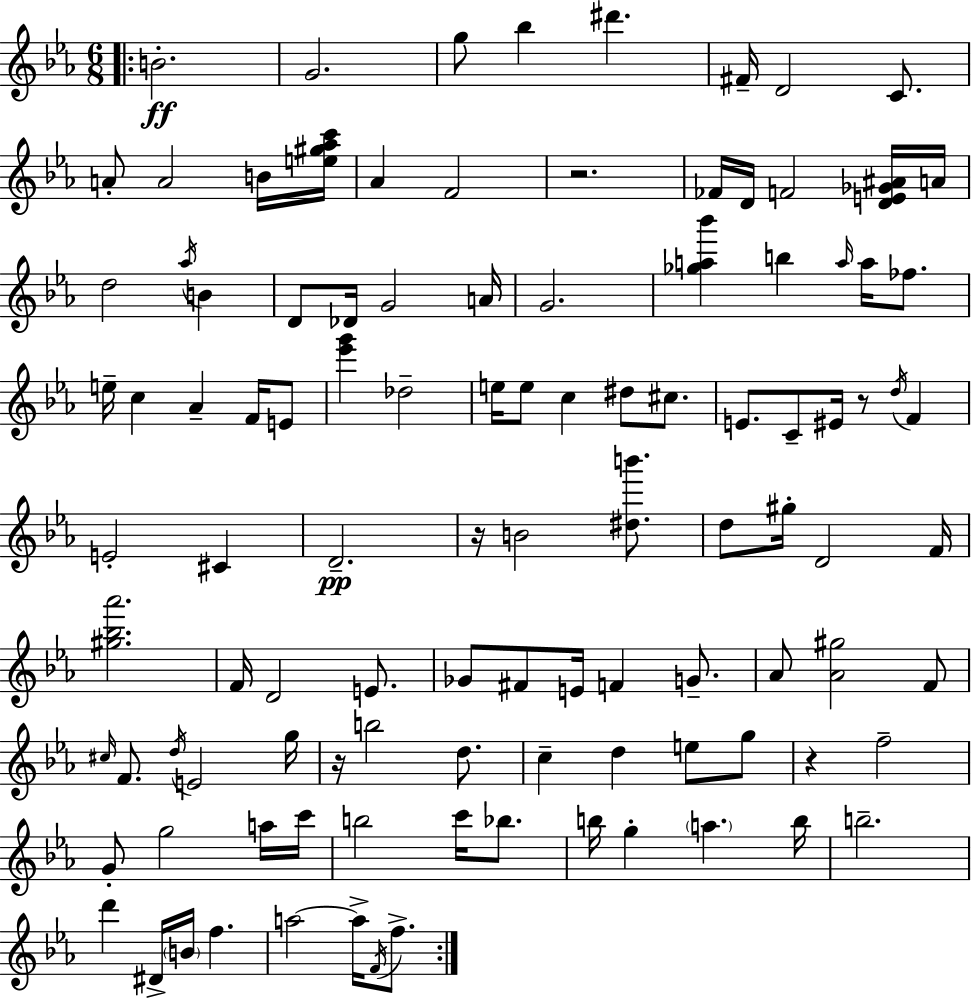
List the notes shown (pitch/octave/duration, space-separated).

B4/h. G4/h. G5/e Bb5/q D#6/q. F#4/s D4/h C4/e. A4/e A4/h B4/s [E5,G#5,Ab5,C6]/s Ab4/q F4/h R/h. Fb4/s D4/s F4/h [D4,E4,Gb4,A#4]/s A4/s D5/h {Ab5/s} B4/q D4/e Db4/s G4/h A4/s G4/h. [Gb5,A5,Bb6]/q B5/q {A5/s} A5/s Fb5/e. E5/s C5/q Ab4/q F4/s E4/e [Eb6,G6]/q Db5/h E5/s E5/e C5/q D#5/e C#5/e. E4/e. C4/e E#4/s R/e {D5/s} F4/q E4/h C#4/q D4/h. R/s B4/h [D#5,B6]/e. D5/e G#5/s D4/h F4/s [G#5,Bb5,Ab6]/h. F4/s D4/h E4/e. Gb4/e F#4/e E4/s F4/q G4/e. Ab4/e [Ab4,G#5]/h F4/e {C#5/s} F4/e. {D5/s} E4/h G5/s R/s B5/h D5/e. C5/q D5/q E5/e G5/e R/q F5/h G4/e G5/h A5/s C6/s B5/h C6/s Bb5/e. B5/s G5/q A5/q. B5/s B5/h. D6/q D#4/s B4/s F5/q. A5/h A5/s {F4/s} F5/e.